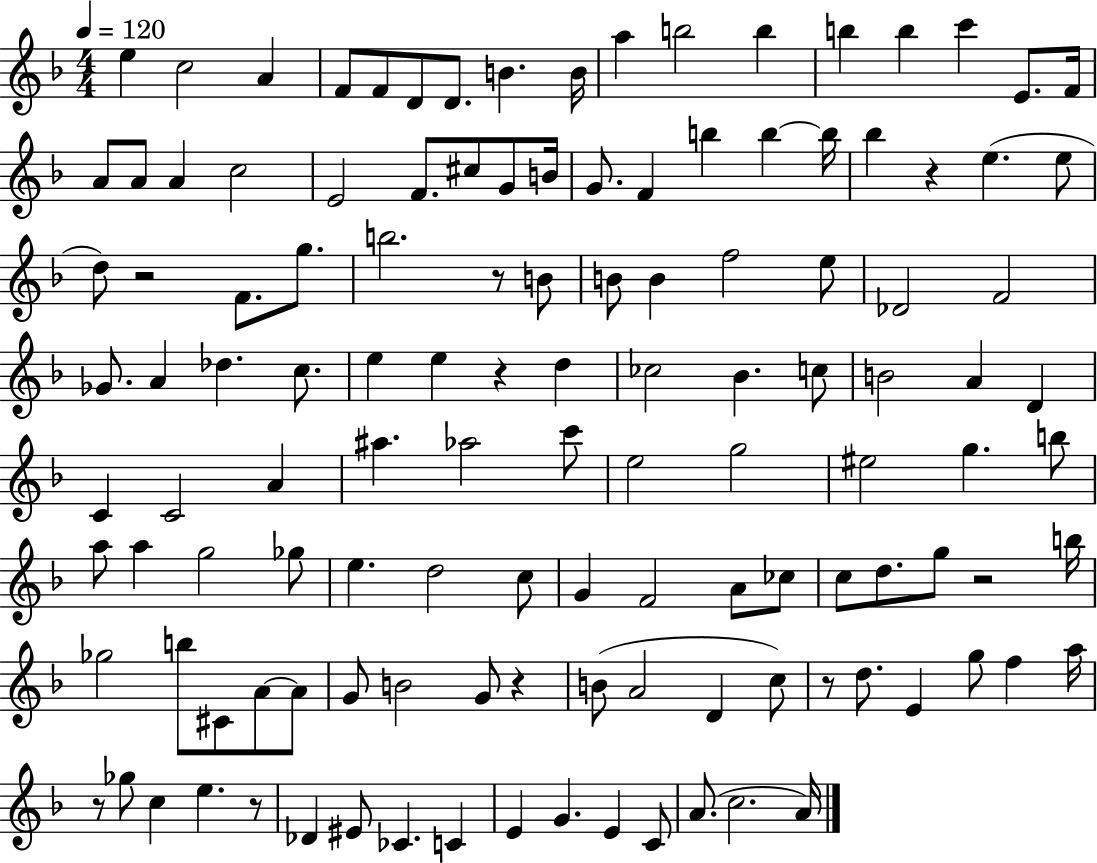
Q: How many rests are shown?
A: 9